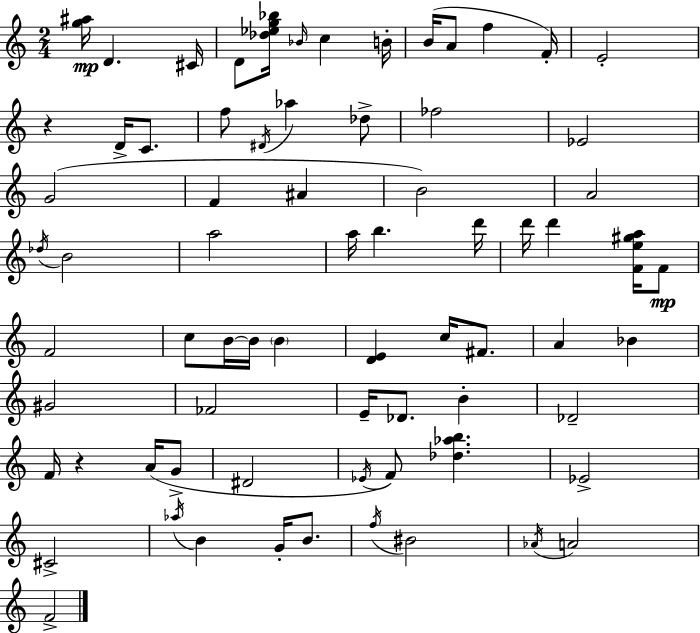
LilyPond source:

{
  \clef treble
  \numericTimeSignature
  \time 2/4
  \key a \minor
  <g'' ais''>16\mp d'4. cis'16 | d'8 <des'' ees'' g'' bes''>16 \grace { bes'16 } c''4 b'16-. | b'16( a'8 f''4 f'16-.) | e'2-. | \break r4 d'16-> c'8. | f''8 \acciaccatura { dis'16 } aes''4 des''8-> | fes''2 | ees'2 | \break g'2( | f'4 ais'4 | b'2) | a'2 | \break \acciaccatura { des''16 } b'2 | a''2 | a''16 b''4. d'''16 | d'''16 d'''4 <f' e'' gis'' a''>16 f'8\mp | \break f'2 | c''8 b'16~ b'16 \parenthesize b'4 | <d' e'>4 c''16 fis'8. | a'4 bes'4 | \break gis'2 | fes'2 | e'16-- des'8. b'4-. | des'2-- | \break f'16 r4 a'16( g'8-> | dis'2 | \acciaccatura { ees'16 }) f'8 <des'' aes'' b''>4. | ees'2-> | \break cis'2-> | \acciaccatura { aes''16 } b'4 g'16-. b'8. | \acciaccatura { f''16 } bis'2 | \acciaccatura { aes'16 } a'2 | \break f'2-> | \bar "|."
}